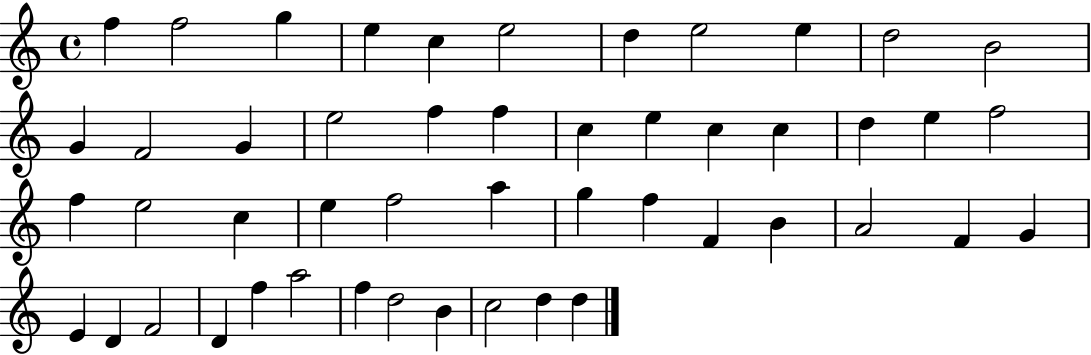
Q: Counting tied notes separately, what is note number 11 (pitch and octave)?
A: B4